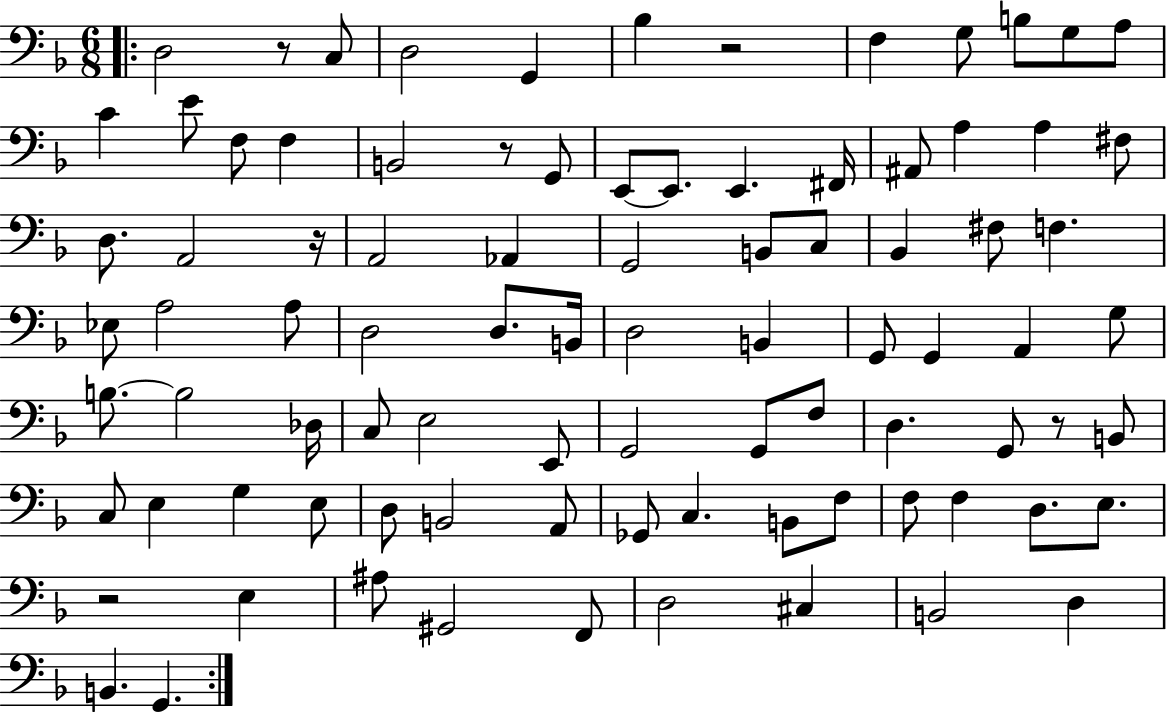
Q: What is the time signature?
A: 6/8